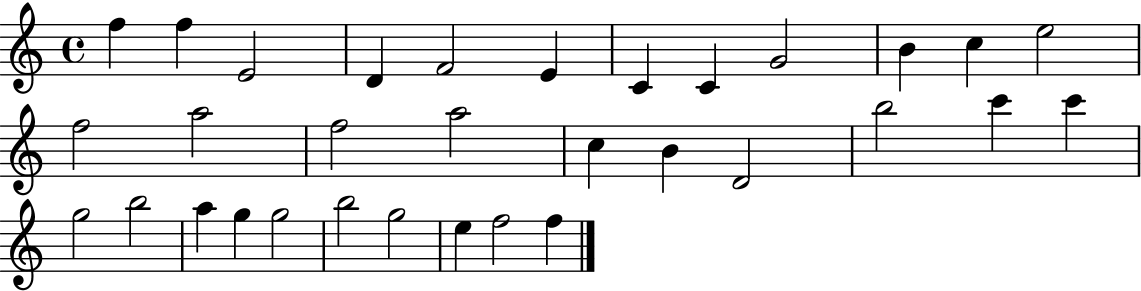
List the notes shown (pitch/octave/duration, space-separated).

F5/q F5/q E4/h D4/q F4/h E4/q C4/q C4/q G4/h B4/q C5/q E5/h F5/h A5/h F5/h A5/h C5/q B4/q D4/h B5/h C6/q C6/q G5/h B5/h A5/q G5/q G5/h B5/h G5/h E5/q F5/h F5/q